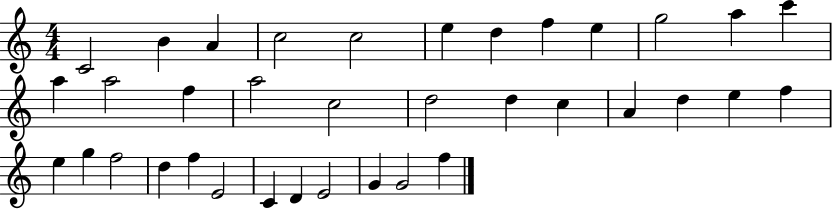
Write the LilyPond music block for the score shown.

{
  \clef treble
  \numericTimeSignature
  \time 4/4
  \key c \major
  c'2 b'4 a'4 | c''2 c''2 | e''4 d''4 f''4 e''4 | g''2 a''4 c'''4 | \break a''4 a''2 f''4 | a''2 c''2 | d''2 d''4 c''4 | a'4 d''4 e''4 f''4 | \break e''4 g''4 f''2 | d''4 f''4 e'2 | c'4 d'4 e'2 | g'4 g'2 f''4 | \break \bar "|."
}